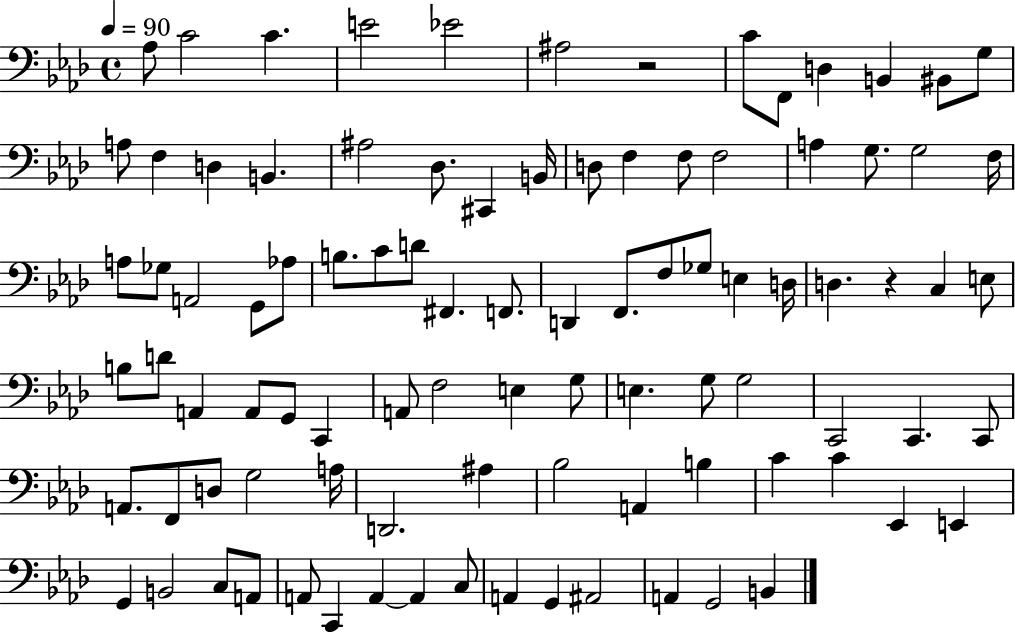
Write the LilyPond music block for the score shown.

{
  \clef bass
  \time 4/4
  \defaultTimeSignature
  \key aes \major
  \tempo 4 = 90
  aes8 c'2 c'4. | e'2 ees'2 | ais2 r2 | c'8 f,8 d4 b,4 bis,8 g8 | \break a8 f4 d4 b,4. | ais2 des8. cis,4 b,16 | d8 f4 f8 f2 | a4 g8. g2 f16 | \break a8 ges8 a,2 g,8 aes8 | b8. c'8 d'8 fis,4. f,8. | d,4 f,8. f8 ges8 e4 d16 | d4. r4 c4 e8 | \break b8 d'8 a,4 a,8 g,8 c,4 | a,8 f2 e4 g8 | e4. g8 g2 | c,2 c,4. c,8 | \break a,8. f,8 d8 g2 a16 | d,2. ais4 | bes2 a,4 b4 | c'4 c'4 ees,4 e,4 | \break g,4 b,2 c8 a,8 | a,8 c,4 a,4~ a,4 c8 | a,4 g,4 ais,2 | a,4 g,2 b,4 | \break \bar "|."
}